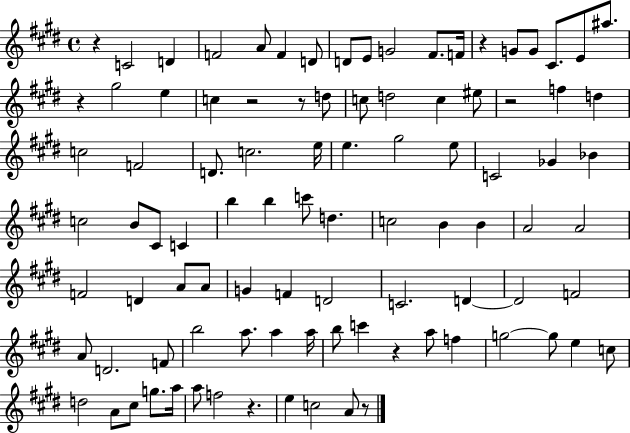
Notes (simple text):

R/q C4/h D4/q F4/h A4/e F4/q D4/e D4/e E4/e G4/h F#4/e. F4/s R/q G4/e G4/e C#4/e. E4/e A#5/e. R/q G#5/h E5/q C5/q R/h R/e D5/e C5/e D5/h C5/q E#5/e R/h F5/q D5/q C5/h F4/h D4/e. C5/h. E5/s E5/q. G#5/h E5/e C4/h Gb4/q Bb4/q C5/h B4/e C#4/e C4/q B5/q B5/q C6/e D5/q. C5/h B4/q B4/q A4/h A4/h F4/h D4/q A4/e A4/e G4/q F4/q D4/h C4/h. D4/q D4/h F4/h A4/e D4/h. F4/e B5/h A5/e. A5/q A5/s B5/e C6/q R/q A5/e F5/q G5/h G5/e E5/q C5/e D5/h A4/e C#5/e G5/e. A5/s A5/e F5/h R/q. E5/q C5/h A4/e R/e